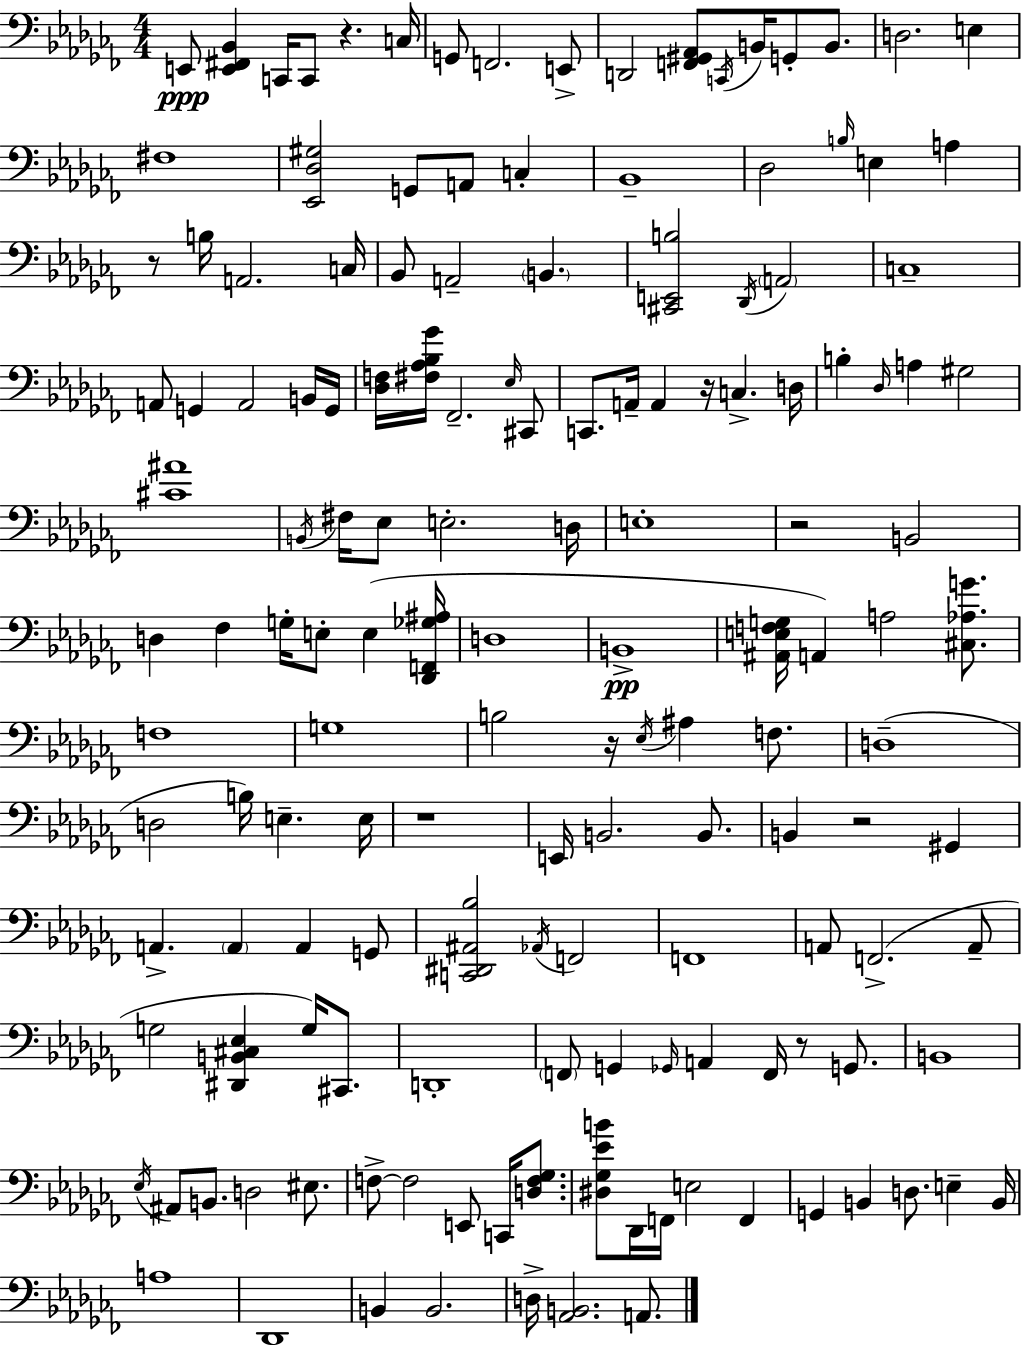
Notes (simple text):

E2/e [E2,F#2,Bb2]/q C2/s C2/e R/q. C3/s G2/e F2/h. E2/e D2/h [F2,G#2,Ab2]/e {C2/s} B2/s G2/e B2/e. D3/h. E3/q F#3/w [Eb2,Db3,G#3]/h G2/e A2/e C3/q Bb2/w Db3/h {B3/s} E3/q A3/q R/e B3/s A2/h. C3/s Bb2/e A2/h B2/q. [C#2,E2,B3]/h {Db2/s} A2/h C3/w A2/e G2/q A2/h B2/s G2/s [Db3,F3]/s [F#3,Ab3,Bb3,Gb4]/s Fb2/h. {Eb3/s} C#2/e C2/e. A2/s A2/q R/s C3/q. D3/s B3/q {Db3/s} A3/q G#3/h [C#4,A#4]/w {B2/s} F#3/s Eb3/e E3/h. D3/s E3/w R/h B2/h D3/q Fb3/q G3/s E3/e E3/q [Db2,F2,Gb3,A#3]/s D3/w B2/w [A#2,E3,F3,G3]/s A2/q A3/h [C#3,Ab3,G4]/e. F3/w G3/w B3/h R/s {Eb3/s} A#3/q F3/e. D3/w D3/h B3/s E3/q. E3/s R/w E2/s B2/h. B2/e. B2/q R/h G#2/q A2/q. A2/q A2/q G2/e [C2,D#2,A#2,Bb3]/h {Ab2/s} F2/h F2/w A2/e F2/h. A2/e G3/h [D#2,B2,C#3,Eb3]/q G3/s C#2/e. D2/w F2/e G2/q {Gb2/s} A2/q F2/s R/e G2/e. B2/w {Eb3/s} A#2/e B2/e. D3/h E#3/e. F3/e F3/h E2/e C2/s [D3,F3,Gb3]/e. [D#3,Gb3,Eb4,B4]/e Db2/s F2/s E3/h F2/q G2/q B2/q D3/e. E3/q B2/s A3/w Db2/w B2/q B2/h. D3/s [Ab2,B2]/h. A2/e.